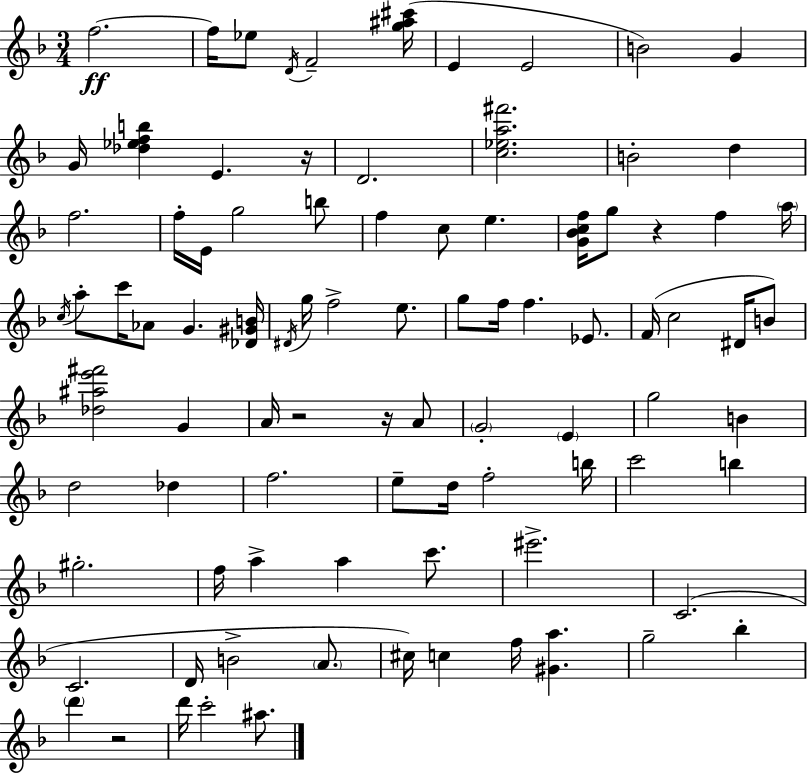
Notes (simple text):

F5/h. F5/s Eb5/e {D4/s} F4/h [G5,A#5,C#6]/s E4/q E4/h B4/h G4/q G4/s [Db5,Eb5,F5,B5]/q E4/q. R/s D4/h. [C5,Eb5,A5,F#6]/h. B4/h D5/q F5/h. F5/s E4/s G5/h B5/e F5/q C5/e E5/q. [G4,Bb4,C5,F5]/s G5/e R/q F5/q A5/s {C5/s} A5/e C6/s Ab4/e G4/q. [Db4,G#4,B4]/s {D#4/s} G5/s F5/h E5/e. G5/e F5/s F5/q. Eb4/e. F4/s C5/h D#4/s B4/e [Db5,A#5,E6,F#6]/h G4/q A4/s R/h R/s A4/e G4/h E4/q G5/h B4/q D5/h Db5/q F5/h. E5/e D5/s F5/h B5/s C6/h B5/q G#5/h. F5/s A5/q A5/q C6/e. E#6/h. C4/h. C4/h. D4/s B4/h A4/e. C#5/s C5/q F5/s [G#4,A5]/q. G5/h Bb5/q D6/q R/h D6/s C6/h A#5/e.